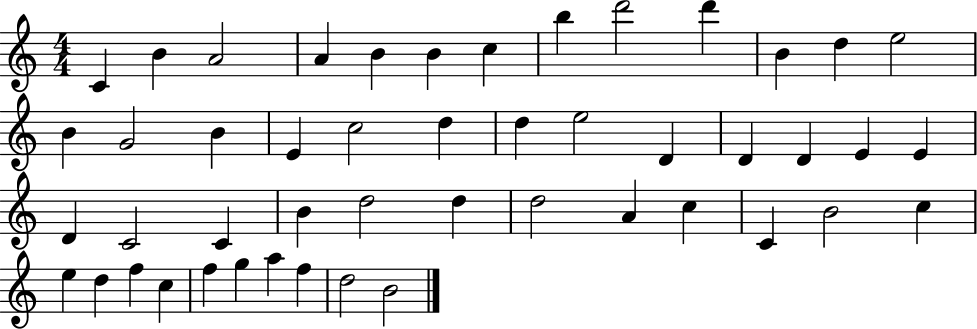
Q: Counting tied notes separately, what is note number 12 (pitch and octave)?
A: D5